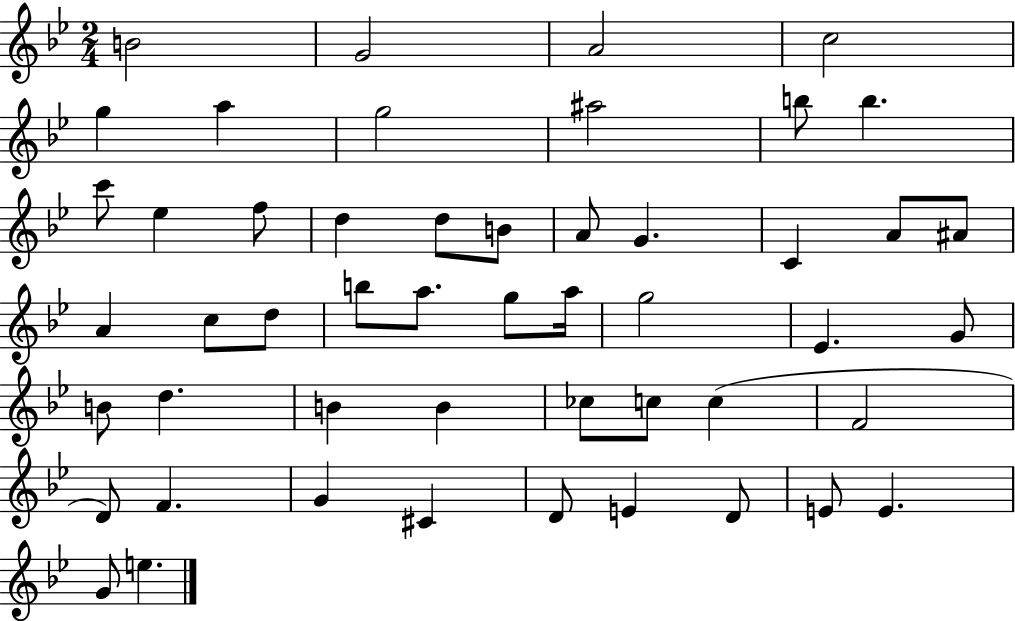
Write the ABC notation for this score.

X:1
T:
M:2/4
L:1/8
K:Bb
=B4 | G4 | A4 | c4 |
g2 a2 | g4 | ^a4 | =b =b3 |
c' e2 f | d2 d =B | A G3 | C2 A ^A |
A2 c d | =b a3/2 g a/2 | g4 | E3 G |
=B d3 | =B2 =B2 | _c =c (=c2 | F4 |
D) F3 | G2 ^C2 | D =E2 D | =E =E3 |
G =e3 |]